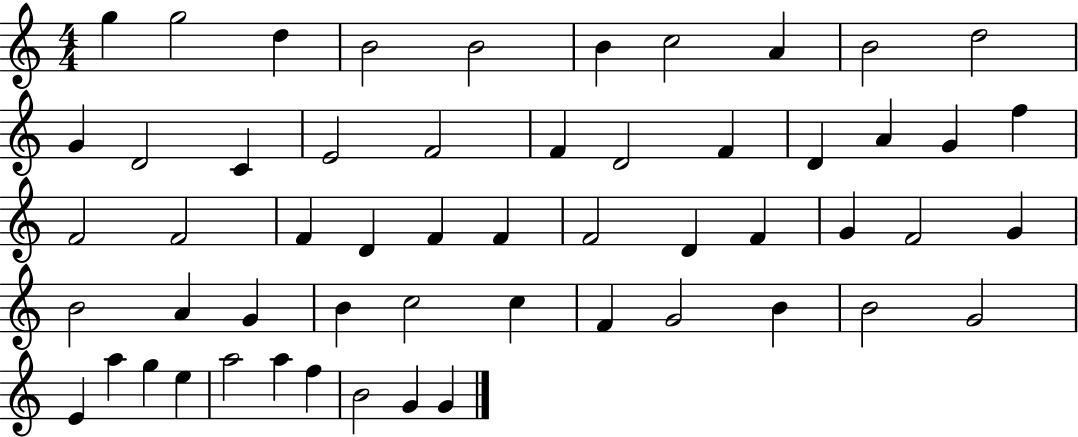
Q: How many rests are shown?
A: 0